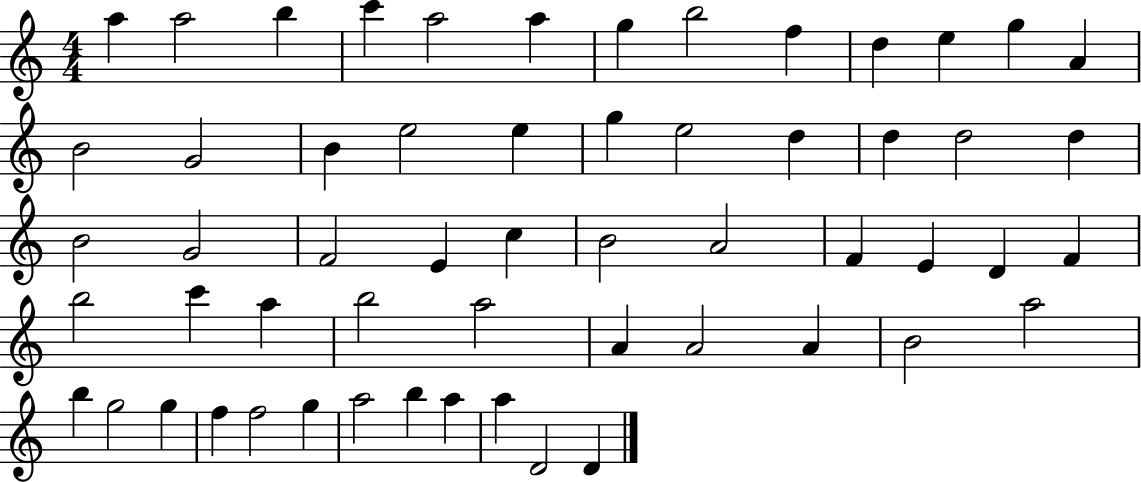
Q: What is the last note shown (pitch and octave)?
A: D4